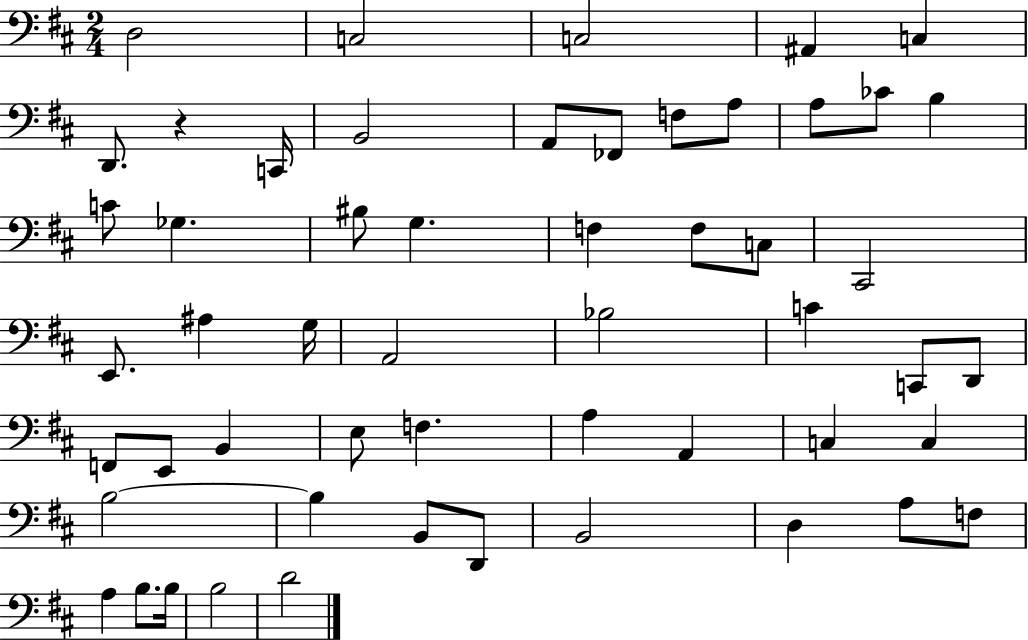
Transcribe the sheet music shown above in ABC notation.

X:1
T:
M:2/4
L:1/8
K:D clef=bass
D,4 | =C,4 | =C,4 | ^A,,2 =C,2 |
D,,3/2 z2 =C,,/2 | B,,4 | A,, _F,, =F, A, | A, _C B,2 |
=C _G,3 | ^B, G,3 | =F,2 =F, =C, | C,,4 |
E,,3/2 ^A,2 G,/2 | A,,4 | _B,4 | =C2 =C,, D,, |
=F,, E,, B,,2 | E, =F,3 | A,2 A,,2 | =C,2 =C,2 |
B,4- | B,2 B,, D,, | B,,4 | D,2 A, =F, |
A,2 B,3/2 B,/2 | B,4 | D4 |]